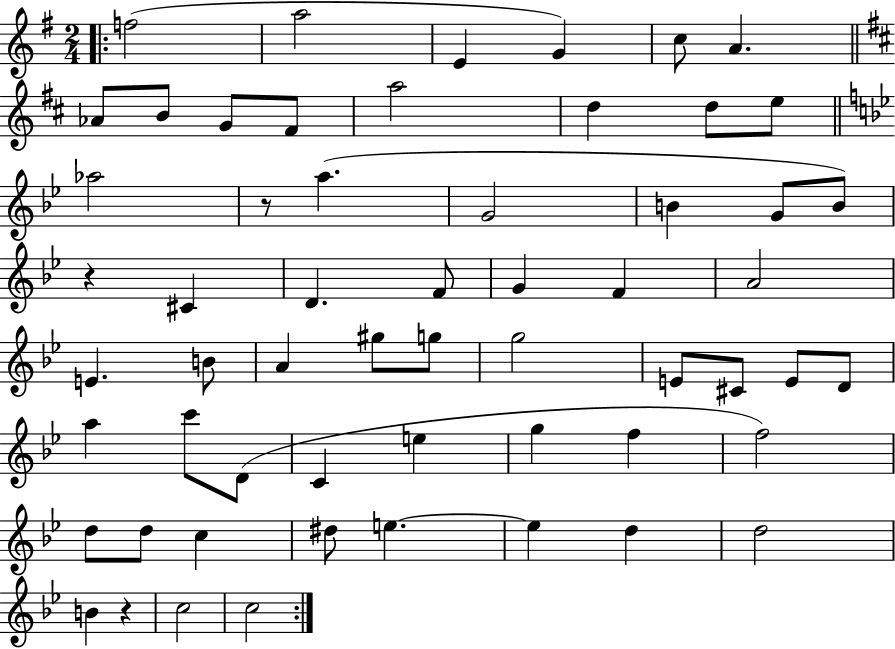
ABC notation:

X:1
T:
M:2/4
L:1/8
K:G
|: (=f4 | a4 | E2 G2) | c A3 ||
K:Bm
_A B G F | a4 | d2 d e ||
K:Bb
_a4 | z (a3 | G4 | =B2 G =B) |
z2 ^C2 | D3 F | G2 F2 | A4 |
=E3 =B | A2 ^g =g | g4 | =E ^C =E D |
a2 c' (D | C2 =e2 | g2 f2 | f4) |
d d c2 | ^d =e3- | =e2 d2 | d4 |
=B2 z2 | c4 | c4 :|